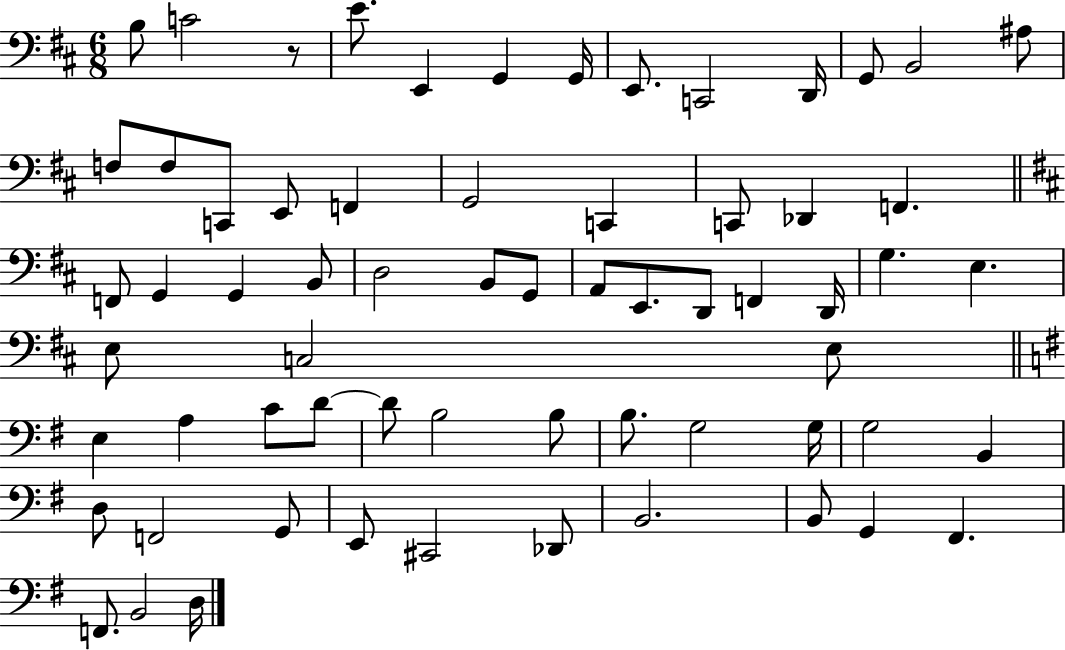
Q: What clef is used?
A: bass